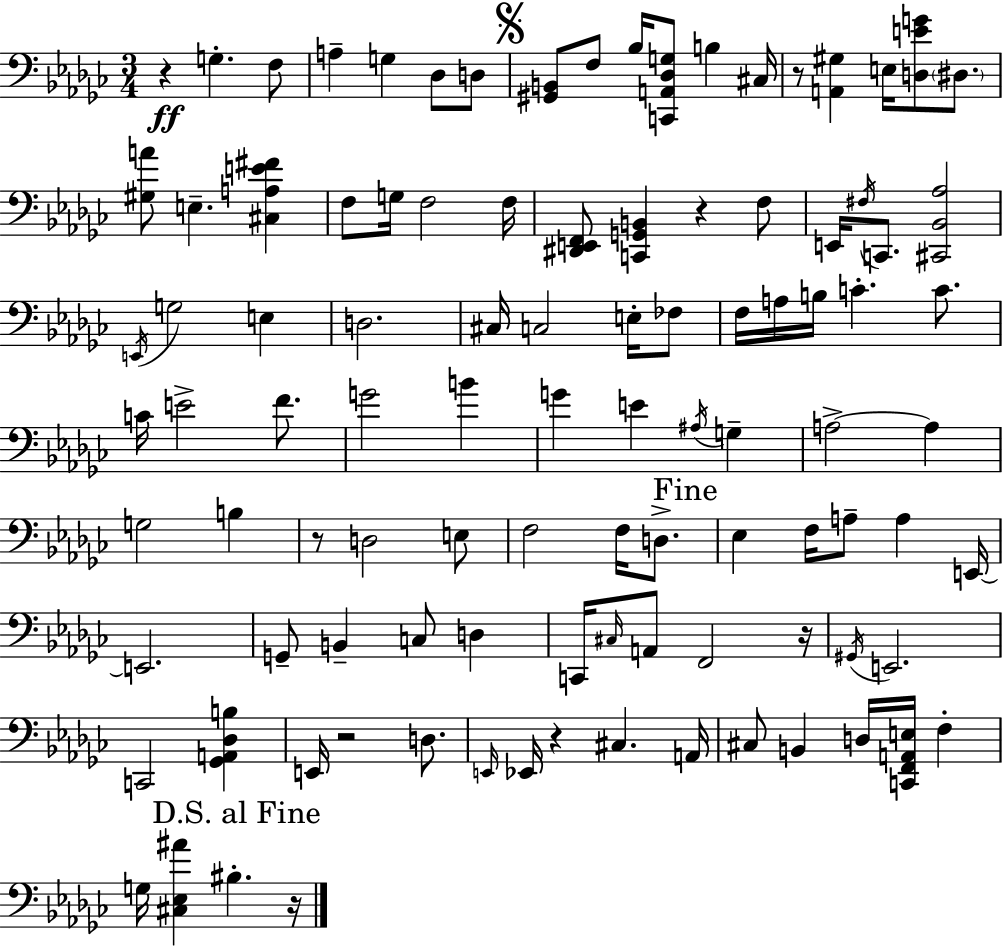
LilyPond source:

{
  \clef bass
  \numericTimeSignature
  \time 3/4
  \key ees \minor
  r4\ff g4.-. f8 | a4-- g4 des8 d8 | \mark \markup { \musicglyph "scripts.segno" } <gis, b,>8 f8 bes16 <c, a, des g>8 b4 cis16 | r8 <a, gis>4 e16 <d e' g'>8 \parenthesize dis8. | \break <gis a'>8 e4.-- <cis a e' fis'>4 | f8 g16 f2 f16 | <dis, e, f,>8 <c, g, b,>4 r4 f8 | e,16 \acciaccatura { fis16 } c,8. <cis, bes, aes>2 | \break \acciaccatura { e,16 } g2 e4 | d2. | cis16 c2 e16-. fes8 | f16 a16 b16 c'4.-. c'8. | \break c'16 e'2-> f'8. | g'2 b'4 | g'4 e'4 \acciaccatura { ais16 } g4-- | a2->~ a4 | \break g2 b4 | r8 d2 e8 | f2 f16 d8.-> | \once \override Score.RehearsalMark.break-visibility = #begin-of-line-invisible \once \override Score.RehearsalMark.self-alignment-X = #RIGHT \mark "Fine" ees4 f16 a8-- a4 e,16~ | \break e,2. | g,8-- b,4-- c8 d4 | c,16 \grace { cis16 } a,8 f,2 r16 | \acciaccatura { gis,16 } e,2. | \break c,2 <ges, a, des b>4 | e,16 r2 d8. | \grace { e,16 } ees,16 r4 cis4. a,16 | cis8 b,4 d16 <c, f, a, e>16 f4-. | \break g16 <cis ees ais'>4 bis4.-. r16 | \once \override Score.RehearsalMark.break-visibility = #begin-of-line-invisible \once \override Score.RehearsalMark.self-alignment-X = #RIGHT \mark "D.S. al Fine" \bar "|."
}